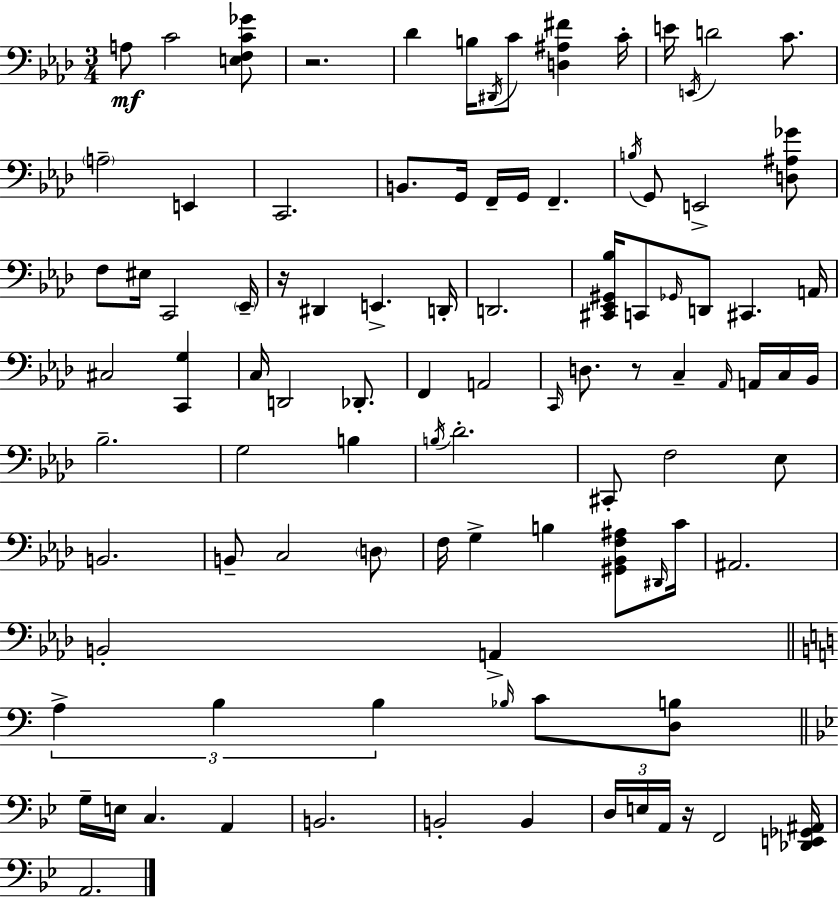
X:1
T:
M:3/4
L:1/8
K:Fm clef=bass
!mf!=A, C4 [=E,F,C_G] | z6 | D2 =B,/2 {/^D,,/2} C [=D,^A,^F]2 .C/2 | =E/2 {/=E,,/2} =D4 C3/2 |
!tenuto!=A,4 =E,,2 | C,,6 | =B,,3/2 G,,/2 !tenuto!F,,/2 G,,/2 !tenuto!F,,3 | {/=B,/2} G,, !accent!=E,,4 [=D,^A,_G] |
F, ^E,/2 C,,4 !tenuto!_E,,/2 | z/2 ^D,,2 !accent!=E,,3 .=D,,/2 | =D,,6 | [^C,,E,,^G,,B,]/2 =C,, {_G,,/2} =D,, ^C,,3 =A,,/2 |
^C,4 [=C,,G,]2 | C,/2 =D,,4 ._D,,3/2 | F,,2 =A,,4 | {C,,/2} =D,3/2 z !tenuto!C,2 {A,,/2} =A,,/2 C,/2 B,,/2 |
!tenuto!B,6 | G,4 =B,2 | {/=B,/2} .D6 | .^C,, F,4 E, |
=B,,6 | !tenuto!=B,, C,4 =D, | F,/2 !accent!G,2 =B,2 [^G,,_B,,F,^A,] {^D,,/2} C/2 | ^A,,6 |
.=B,,4 !accent!=A,,2 ||
K:C clef=bass
(3!accent!A,2 B,2 B,2 {_B,/2} C [D,=B,] ||
K:Bb clef=bass
!tenuto!G,/2 =E,/2 C,3 A,,2 | =B,,6 | .=B,,4 =B,,2 | (3D,/2 =E,/2 A,,/2 z/2 F,,4 [_D,,=E,,_G,,^A,,]/2 |
A,,6 |]